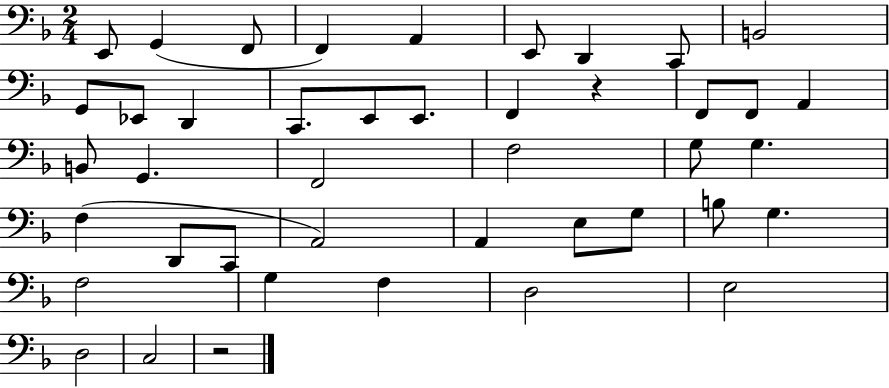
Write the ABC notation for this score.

X:1
T:
M:2/4
L:1/8
K:F clef=bass
E,, (G,,2 F,, | F,,2) A,,2 | E,, D,,2 C,, | =B,,4 |
G,, _E,, D,,2 | C,,3/2 E,, E,,3/2 | F,,2 z2 | F,, F,, A,,2 |
=B,, G,,3 | F,,4 | F,4 | G, G,3 |
(F,2 D,, C,, | A,,4) | A,,2 E, G, | =B, G,3 |
F,4 | G,2 F,2 | D,4 | E,4 |
D,4 | C,4 | z4 |]